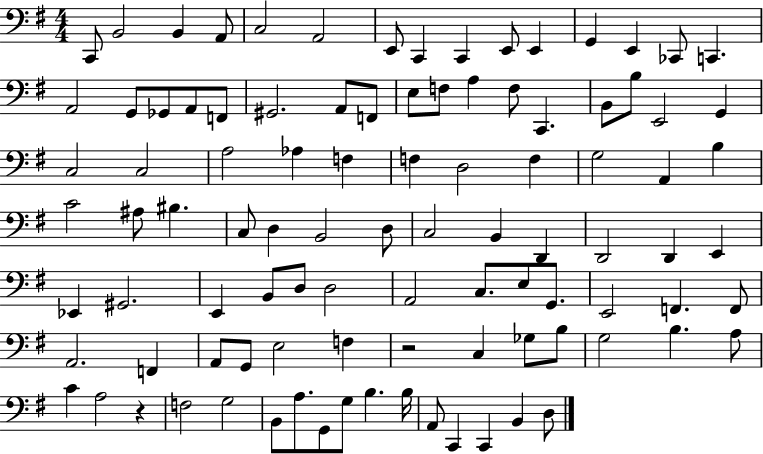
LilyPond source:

{
  \clef bass
  \numericTimeSignature
  \time 4/4
  \key g \major
  c,8 b,2 b,4 a,8 | c2 a,2 | e,8 c,4 c,4 e,8 e,4 | g,4 e,4 ces,8 c,4. | \break a,2 g,8 ges,8 a,8 f,8 | gis,2. a,8 f,8 | e8 f8 a4 f8 c,4. | b,8 b8 e,2 g,4 | \break c2 c2 | a2 aes4 f4 | f4 d2 f4 | g2 a,4 b4 | \break c'2 ais8 bis4. | c8 d4 b,2 d8 | c2 b,4 d,4 | d,2 d,4 e,4 | \break ees,4 gis,2. | e,4 b,8 d8 d2 | a,2 c8. e8 g,8. | e,2 f,4. f,8 | \break a,2. f,4 | a,8 g,8 e2 f4 | r2 c4 ges8 b8 | g2 b4. a8 | \break c'4 a2 r4 | f2 g2 | b,8 a8. g,8 g8 b4. b16 | a,8 c,4 c,4 b,4 d8 | \break \bar "|."
}